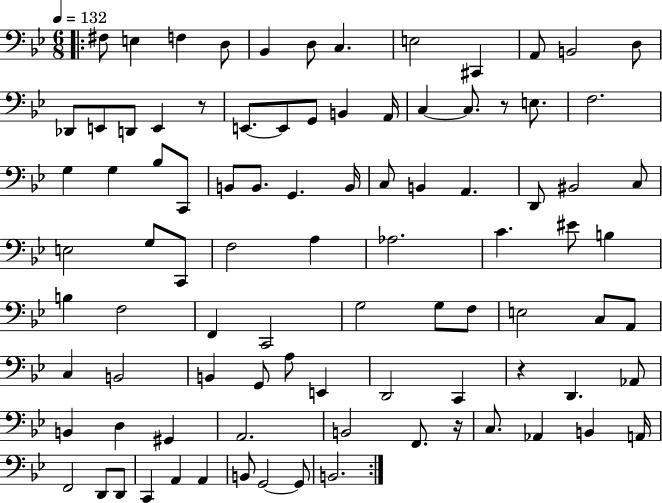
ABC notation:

X:1
T:
M:6/8
L:1/8
Q:1/4=132
K:Bb clef=bass
|: ^F, =E,2 =F,2 D, | B,,2 D, C,3 | =E,4 ^C,,2 | A,, =B,,4 D, |
_D,, =E,, =D,, =E,,2 z | =E,,3/2- =E,, G,, =B,,2 A,,/2 | C,2- C,3/2 z =E,3/2 | F,6 |
G,2 G,2 B, C,, | =B,, =B,,3/2 G,,3 =B,,/2 | C, =B,,2 A,,3 | D,, ^B,,4 C, |
=E,4 G, C,, | F,4 A,2 | _A,6 | C3 ^E =B,2 |
=B,2 F,4 | F,,2 C,,4 | G,4 G, F, | =E,4 C, A,, |
C,2 =B,,4 | =B,,2 G,, A, =E,,2 | D,,4 C,,2 | z2 D,,3 _A,, |
=B,,2 D,2 ^G,,2 | A,,6 | =B,,4 F,,3/2 z/2 | C,3/2 _A,,2 =B,,2 =A,,/2 |
F,,4 D,, D,, | C,,2 A,,2 A,,2 | =B,, G,,4- G,, | =B,,6 :|